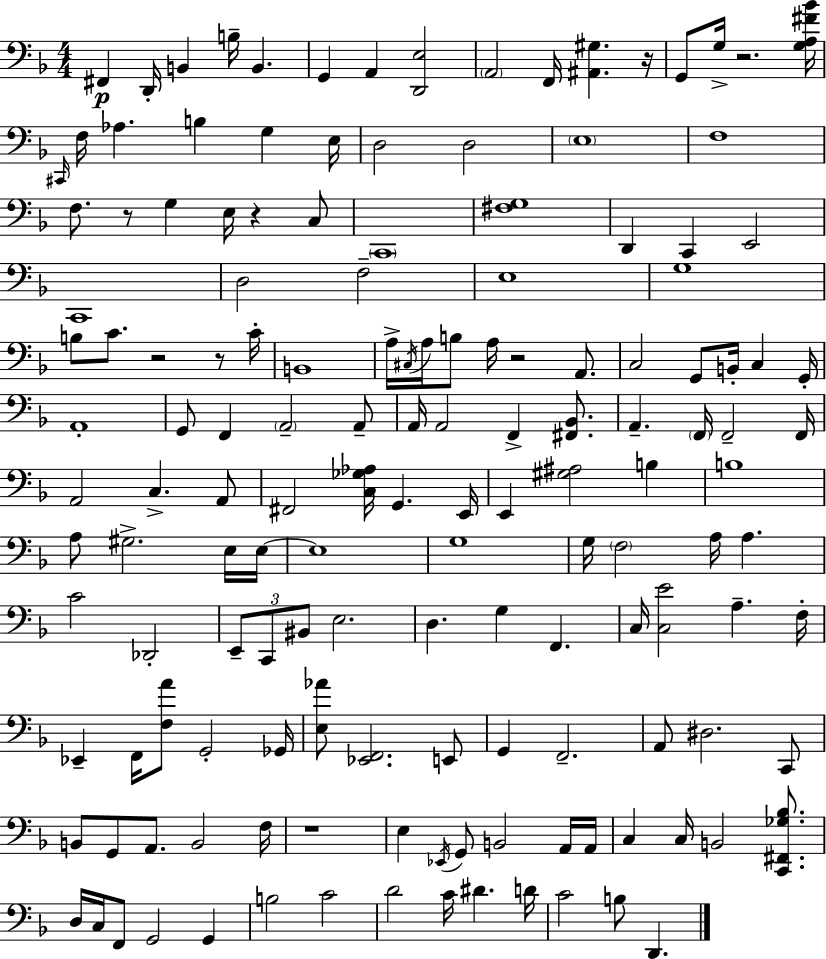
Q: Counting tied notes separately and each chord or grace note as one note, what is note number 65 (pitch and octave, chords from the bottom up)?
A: F2